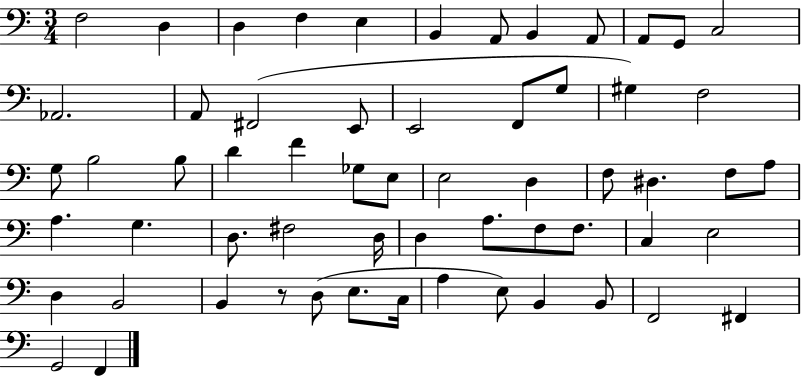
{
  \clef bass
  \numericTimeSignature
  \time 3/4
  \key c \major
  f2 d4 | d4 f4 e4 | b,4 a,8 b,4 a,8 | a,8 g,8 c2 | \break aes,2. | a,8 fis,2( e,8 | e,2 f,8 g8 | gis4) f2 | \break g8 b2 b8 | d'4 f'4 ges8 e8 | e2 d4 | f8 dis4. f8 a8 | \break a4. g4. | d8. fis2 d16 | d4 a8. f8 f8. | c4 e2 | \break d4 b,2 | b,4 r8 d8( e8. c16 | a4 e8) b,4 b,8 | f,2 fis,4 | \break g,2 f,4 | \bar "|."
}